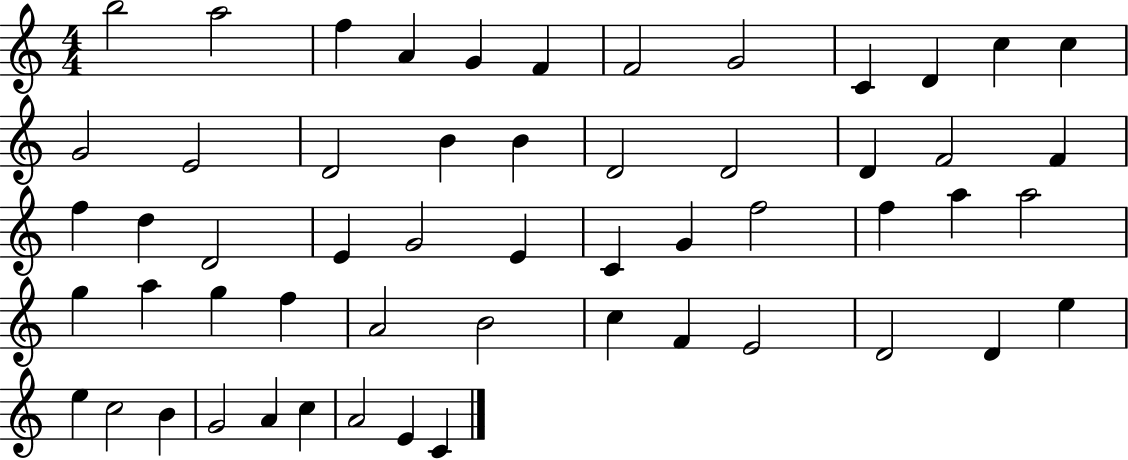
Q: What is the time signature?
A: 4/4